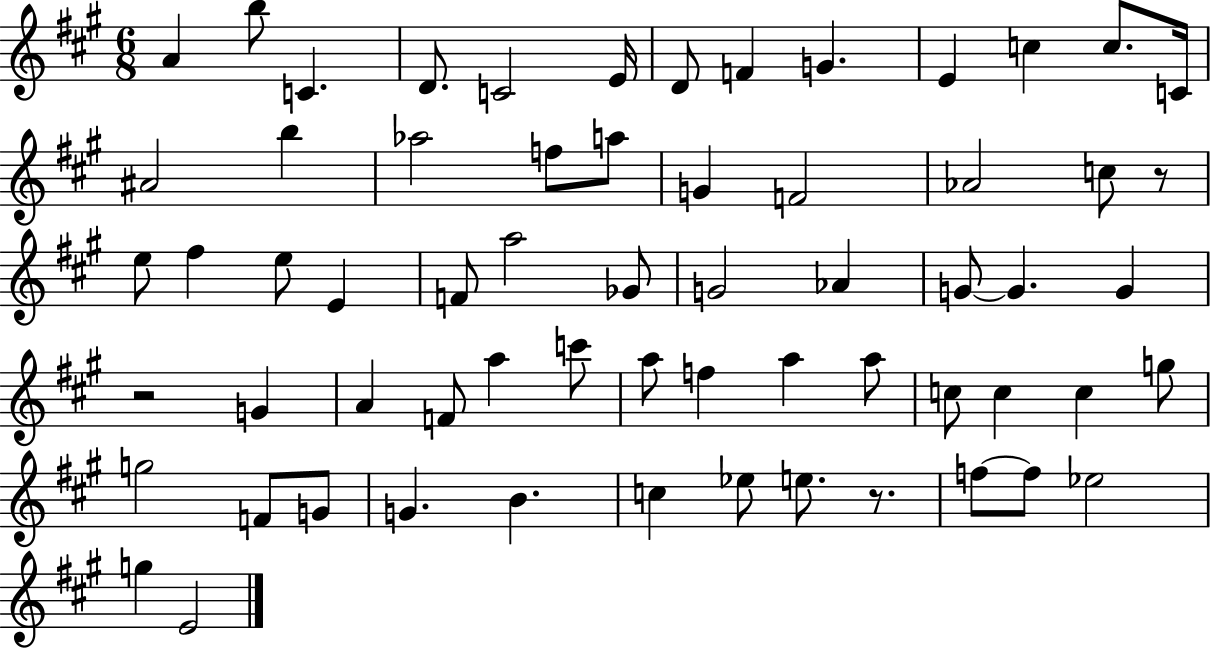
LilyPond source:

{
  \clef treble
  \numericTimeSignature
  \time 6/8
  \key a \major
  a'4 b''8 c'4. | d'8. c'2 e'16 | d'8 f'4 g'4. | e'4 c''4 c''8. c'16 | \break ais'2 b''4 | aes''2 f''8 a''8 | g'4 f'2 | aes'2 c''8 r8 | \break e''8 fis''4 e''8 e'4 | f'8 a''2 ges'8 | g'2 aes'4 | g'8~ g'4. g'4 | \break r2 g'4 | a'4 f'8 a''4 c'''8 | a''8 f''4 a''4 a''8 | c''8 c''4 c''4 g''8 | \break g''2 f'8 g'8 | g'4. b'4. | c''4 ees''8 e''8. r8. | f''8~ f''8 ees''2 | \break g''4 e'2 | \bar "|."
}